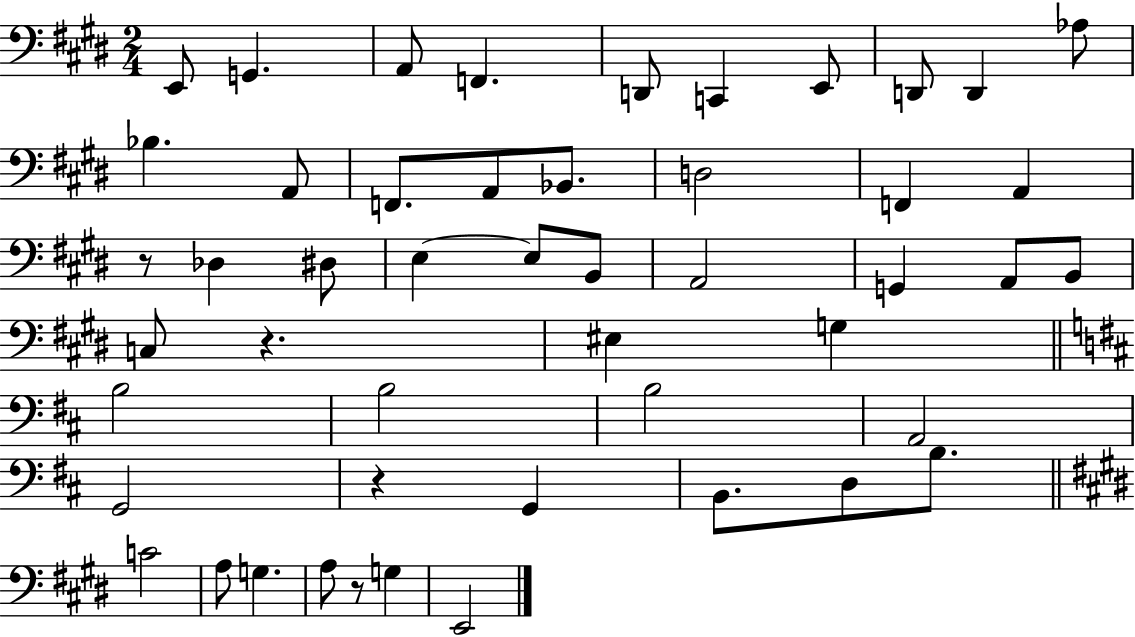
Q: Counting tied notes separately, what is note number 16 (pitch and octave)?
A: D3